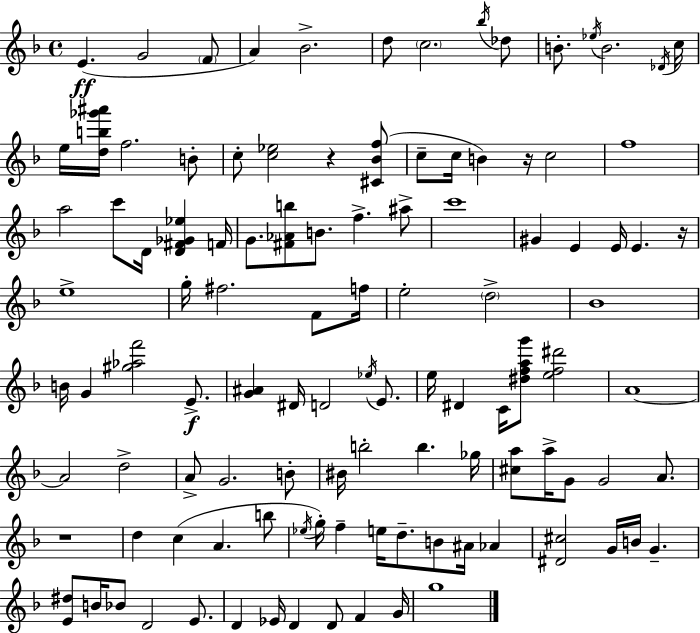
E4/q. G4/h F4/e A4/q Bb4/h. D5/e C5/h. {Bb5/s} Db5/e B4/e. {Eb5/s} B4/h. {Db4/s} C5/s E5/s [D5,B5,Gb6,A#6]/s F5/h. B4/e C5/e [C5,Eb5]/h R/q [C#4,Bb4,F5]/e C5/e C5/s B4/q R/s C5/h F5/w A5/h C6/e D4/s [D4,F#4,Gb4,Eb5]/q F4/s G4/e. [F#4,Ab4,B5]/e B4/e. F5/q. A#5/e C6/w G#4/q E4/q E4/s E4/q. R/s E5/w G5/s F#5/h. F4/e F5/s E5/h D5/h Bb4/w B4/s G4/q [G#5,Ab5,F6]/h E4/e. [G4,A#4]/q D#4/s D4/h {Eb5/s} E4/e. E5/s D#4/q C4/s [D#5,F5,A5,G6]/e [E5,F5,D#6]/h A4/w A4/h D5/h A4/e G4/h. B4/e B#4/s B5/h B5/q. Gb5/s [C#5,A5]/e A5/s G4/e G4/h A4/e. R/w D5/q C5/q A4/q. B5/e {Eb5/s} G5/s F5/q E5/s D5/e. B4/e A#4/s Ab4/q [D#4,C#5]/h G4/s B4/s G4/q. [E4,D#5]/e B4/s Bb4/e D4/h E4/e. D4/q Eb4/s D4/q D4/e F4/q G4/s G5/w